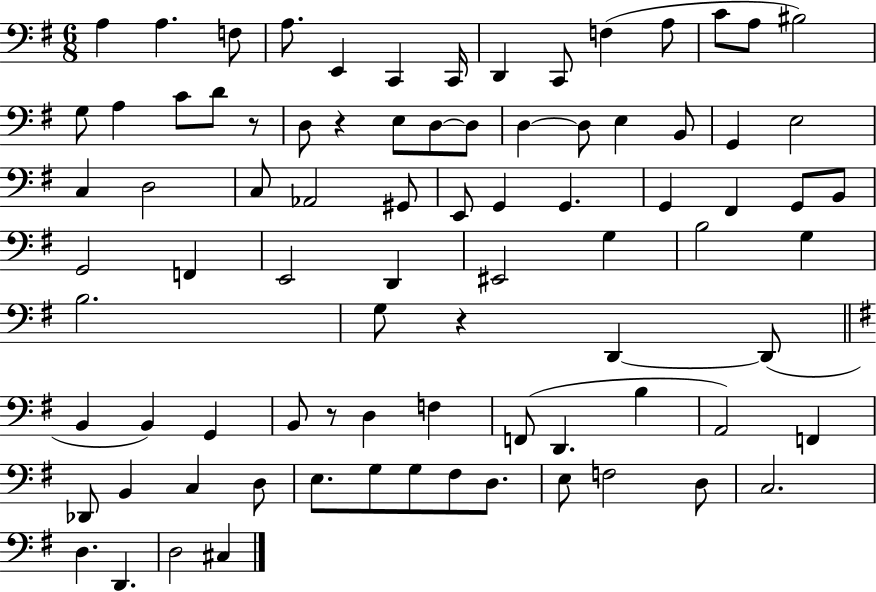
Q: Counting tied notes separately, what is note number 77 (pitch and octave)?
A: D3